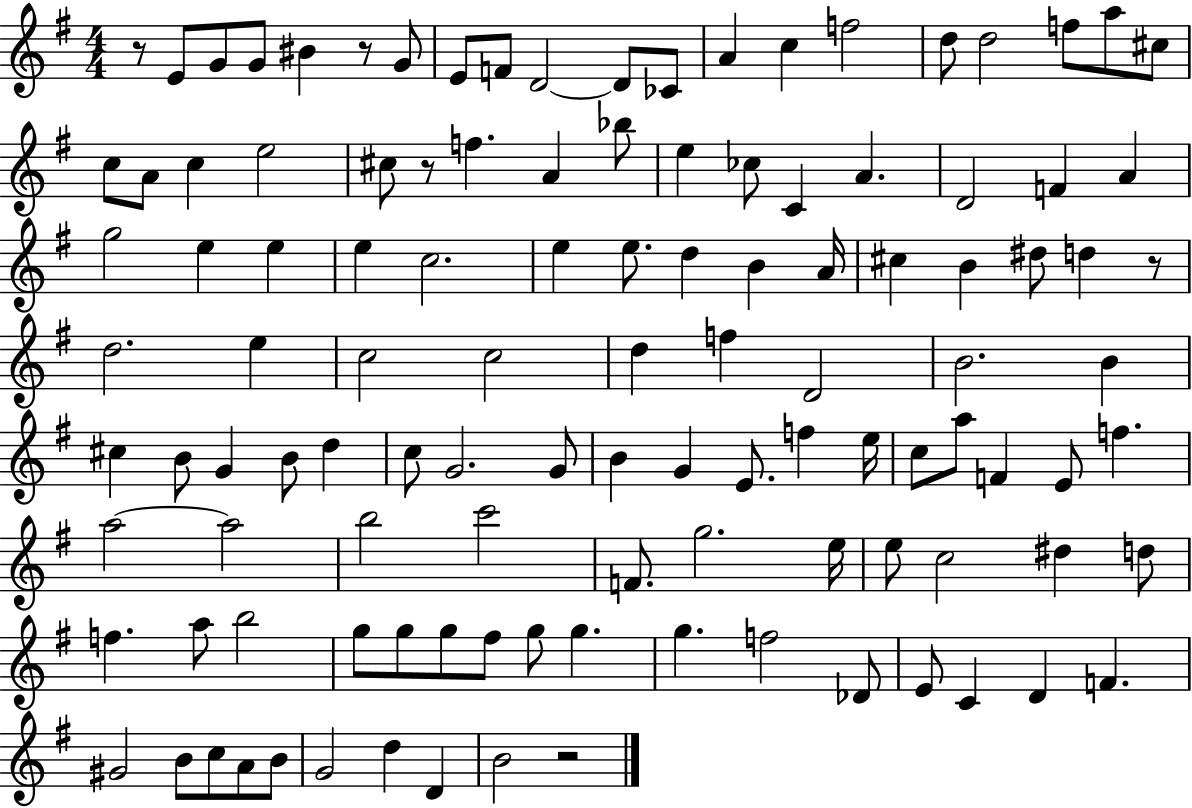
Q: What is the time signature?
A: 4/4